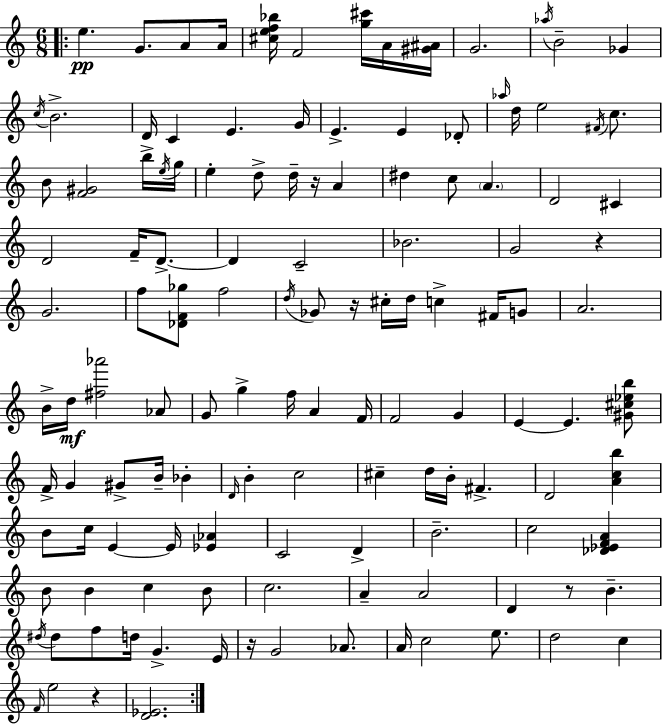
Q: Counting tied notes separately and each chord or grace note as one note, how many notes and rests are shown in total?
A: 129